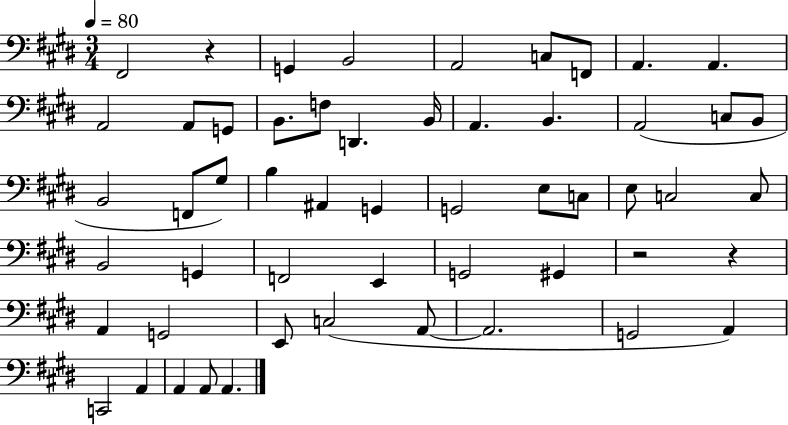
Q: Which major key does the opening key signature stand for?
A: E major